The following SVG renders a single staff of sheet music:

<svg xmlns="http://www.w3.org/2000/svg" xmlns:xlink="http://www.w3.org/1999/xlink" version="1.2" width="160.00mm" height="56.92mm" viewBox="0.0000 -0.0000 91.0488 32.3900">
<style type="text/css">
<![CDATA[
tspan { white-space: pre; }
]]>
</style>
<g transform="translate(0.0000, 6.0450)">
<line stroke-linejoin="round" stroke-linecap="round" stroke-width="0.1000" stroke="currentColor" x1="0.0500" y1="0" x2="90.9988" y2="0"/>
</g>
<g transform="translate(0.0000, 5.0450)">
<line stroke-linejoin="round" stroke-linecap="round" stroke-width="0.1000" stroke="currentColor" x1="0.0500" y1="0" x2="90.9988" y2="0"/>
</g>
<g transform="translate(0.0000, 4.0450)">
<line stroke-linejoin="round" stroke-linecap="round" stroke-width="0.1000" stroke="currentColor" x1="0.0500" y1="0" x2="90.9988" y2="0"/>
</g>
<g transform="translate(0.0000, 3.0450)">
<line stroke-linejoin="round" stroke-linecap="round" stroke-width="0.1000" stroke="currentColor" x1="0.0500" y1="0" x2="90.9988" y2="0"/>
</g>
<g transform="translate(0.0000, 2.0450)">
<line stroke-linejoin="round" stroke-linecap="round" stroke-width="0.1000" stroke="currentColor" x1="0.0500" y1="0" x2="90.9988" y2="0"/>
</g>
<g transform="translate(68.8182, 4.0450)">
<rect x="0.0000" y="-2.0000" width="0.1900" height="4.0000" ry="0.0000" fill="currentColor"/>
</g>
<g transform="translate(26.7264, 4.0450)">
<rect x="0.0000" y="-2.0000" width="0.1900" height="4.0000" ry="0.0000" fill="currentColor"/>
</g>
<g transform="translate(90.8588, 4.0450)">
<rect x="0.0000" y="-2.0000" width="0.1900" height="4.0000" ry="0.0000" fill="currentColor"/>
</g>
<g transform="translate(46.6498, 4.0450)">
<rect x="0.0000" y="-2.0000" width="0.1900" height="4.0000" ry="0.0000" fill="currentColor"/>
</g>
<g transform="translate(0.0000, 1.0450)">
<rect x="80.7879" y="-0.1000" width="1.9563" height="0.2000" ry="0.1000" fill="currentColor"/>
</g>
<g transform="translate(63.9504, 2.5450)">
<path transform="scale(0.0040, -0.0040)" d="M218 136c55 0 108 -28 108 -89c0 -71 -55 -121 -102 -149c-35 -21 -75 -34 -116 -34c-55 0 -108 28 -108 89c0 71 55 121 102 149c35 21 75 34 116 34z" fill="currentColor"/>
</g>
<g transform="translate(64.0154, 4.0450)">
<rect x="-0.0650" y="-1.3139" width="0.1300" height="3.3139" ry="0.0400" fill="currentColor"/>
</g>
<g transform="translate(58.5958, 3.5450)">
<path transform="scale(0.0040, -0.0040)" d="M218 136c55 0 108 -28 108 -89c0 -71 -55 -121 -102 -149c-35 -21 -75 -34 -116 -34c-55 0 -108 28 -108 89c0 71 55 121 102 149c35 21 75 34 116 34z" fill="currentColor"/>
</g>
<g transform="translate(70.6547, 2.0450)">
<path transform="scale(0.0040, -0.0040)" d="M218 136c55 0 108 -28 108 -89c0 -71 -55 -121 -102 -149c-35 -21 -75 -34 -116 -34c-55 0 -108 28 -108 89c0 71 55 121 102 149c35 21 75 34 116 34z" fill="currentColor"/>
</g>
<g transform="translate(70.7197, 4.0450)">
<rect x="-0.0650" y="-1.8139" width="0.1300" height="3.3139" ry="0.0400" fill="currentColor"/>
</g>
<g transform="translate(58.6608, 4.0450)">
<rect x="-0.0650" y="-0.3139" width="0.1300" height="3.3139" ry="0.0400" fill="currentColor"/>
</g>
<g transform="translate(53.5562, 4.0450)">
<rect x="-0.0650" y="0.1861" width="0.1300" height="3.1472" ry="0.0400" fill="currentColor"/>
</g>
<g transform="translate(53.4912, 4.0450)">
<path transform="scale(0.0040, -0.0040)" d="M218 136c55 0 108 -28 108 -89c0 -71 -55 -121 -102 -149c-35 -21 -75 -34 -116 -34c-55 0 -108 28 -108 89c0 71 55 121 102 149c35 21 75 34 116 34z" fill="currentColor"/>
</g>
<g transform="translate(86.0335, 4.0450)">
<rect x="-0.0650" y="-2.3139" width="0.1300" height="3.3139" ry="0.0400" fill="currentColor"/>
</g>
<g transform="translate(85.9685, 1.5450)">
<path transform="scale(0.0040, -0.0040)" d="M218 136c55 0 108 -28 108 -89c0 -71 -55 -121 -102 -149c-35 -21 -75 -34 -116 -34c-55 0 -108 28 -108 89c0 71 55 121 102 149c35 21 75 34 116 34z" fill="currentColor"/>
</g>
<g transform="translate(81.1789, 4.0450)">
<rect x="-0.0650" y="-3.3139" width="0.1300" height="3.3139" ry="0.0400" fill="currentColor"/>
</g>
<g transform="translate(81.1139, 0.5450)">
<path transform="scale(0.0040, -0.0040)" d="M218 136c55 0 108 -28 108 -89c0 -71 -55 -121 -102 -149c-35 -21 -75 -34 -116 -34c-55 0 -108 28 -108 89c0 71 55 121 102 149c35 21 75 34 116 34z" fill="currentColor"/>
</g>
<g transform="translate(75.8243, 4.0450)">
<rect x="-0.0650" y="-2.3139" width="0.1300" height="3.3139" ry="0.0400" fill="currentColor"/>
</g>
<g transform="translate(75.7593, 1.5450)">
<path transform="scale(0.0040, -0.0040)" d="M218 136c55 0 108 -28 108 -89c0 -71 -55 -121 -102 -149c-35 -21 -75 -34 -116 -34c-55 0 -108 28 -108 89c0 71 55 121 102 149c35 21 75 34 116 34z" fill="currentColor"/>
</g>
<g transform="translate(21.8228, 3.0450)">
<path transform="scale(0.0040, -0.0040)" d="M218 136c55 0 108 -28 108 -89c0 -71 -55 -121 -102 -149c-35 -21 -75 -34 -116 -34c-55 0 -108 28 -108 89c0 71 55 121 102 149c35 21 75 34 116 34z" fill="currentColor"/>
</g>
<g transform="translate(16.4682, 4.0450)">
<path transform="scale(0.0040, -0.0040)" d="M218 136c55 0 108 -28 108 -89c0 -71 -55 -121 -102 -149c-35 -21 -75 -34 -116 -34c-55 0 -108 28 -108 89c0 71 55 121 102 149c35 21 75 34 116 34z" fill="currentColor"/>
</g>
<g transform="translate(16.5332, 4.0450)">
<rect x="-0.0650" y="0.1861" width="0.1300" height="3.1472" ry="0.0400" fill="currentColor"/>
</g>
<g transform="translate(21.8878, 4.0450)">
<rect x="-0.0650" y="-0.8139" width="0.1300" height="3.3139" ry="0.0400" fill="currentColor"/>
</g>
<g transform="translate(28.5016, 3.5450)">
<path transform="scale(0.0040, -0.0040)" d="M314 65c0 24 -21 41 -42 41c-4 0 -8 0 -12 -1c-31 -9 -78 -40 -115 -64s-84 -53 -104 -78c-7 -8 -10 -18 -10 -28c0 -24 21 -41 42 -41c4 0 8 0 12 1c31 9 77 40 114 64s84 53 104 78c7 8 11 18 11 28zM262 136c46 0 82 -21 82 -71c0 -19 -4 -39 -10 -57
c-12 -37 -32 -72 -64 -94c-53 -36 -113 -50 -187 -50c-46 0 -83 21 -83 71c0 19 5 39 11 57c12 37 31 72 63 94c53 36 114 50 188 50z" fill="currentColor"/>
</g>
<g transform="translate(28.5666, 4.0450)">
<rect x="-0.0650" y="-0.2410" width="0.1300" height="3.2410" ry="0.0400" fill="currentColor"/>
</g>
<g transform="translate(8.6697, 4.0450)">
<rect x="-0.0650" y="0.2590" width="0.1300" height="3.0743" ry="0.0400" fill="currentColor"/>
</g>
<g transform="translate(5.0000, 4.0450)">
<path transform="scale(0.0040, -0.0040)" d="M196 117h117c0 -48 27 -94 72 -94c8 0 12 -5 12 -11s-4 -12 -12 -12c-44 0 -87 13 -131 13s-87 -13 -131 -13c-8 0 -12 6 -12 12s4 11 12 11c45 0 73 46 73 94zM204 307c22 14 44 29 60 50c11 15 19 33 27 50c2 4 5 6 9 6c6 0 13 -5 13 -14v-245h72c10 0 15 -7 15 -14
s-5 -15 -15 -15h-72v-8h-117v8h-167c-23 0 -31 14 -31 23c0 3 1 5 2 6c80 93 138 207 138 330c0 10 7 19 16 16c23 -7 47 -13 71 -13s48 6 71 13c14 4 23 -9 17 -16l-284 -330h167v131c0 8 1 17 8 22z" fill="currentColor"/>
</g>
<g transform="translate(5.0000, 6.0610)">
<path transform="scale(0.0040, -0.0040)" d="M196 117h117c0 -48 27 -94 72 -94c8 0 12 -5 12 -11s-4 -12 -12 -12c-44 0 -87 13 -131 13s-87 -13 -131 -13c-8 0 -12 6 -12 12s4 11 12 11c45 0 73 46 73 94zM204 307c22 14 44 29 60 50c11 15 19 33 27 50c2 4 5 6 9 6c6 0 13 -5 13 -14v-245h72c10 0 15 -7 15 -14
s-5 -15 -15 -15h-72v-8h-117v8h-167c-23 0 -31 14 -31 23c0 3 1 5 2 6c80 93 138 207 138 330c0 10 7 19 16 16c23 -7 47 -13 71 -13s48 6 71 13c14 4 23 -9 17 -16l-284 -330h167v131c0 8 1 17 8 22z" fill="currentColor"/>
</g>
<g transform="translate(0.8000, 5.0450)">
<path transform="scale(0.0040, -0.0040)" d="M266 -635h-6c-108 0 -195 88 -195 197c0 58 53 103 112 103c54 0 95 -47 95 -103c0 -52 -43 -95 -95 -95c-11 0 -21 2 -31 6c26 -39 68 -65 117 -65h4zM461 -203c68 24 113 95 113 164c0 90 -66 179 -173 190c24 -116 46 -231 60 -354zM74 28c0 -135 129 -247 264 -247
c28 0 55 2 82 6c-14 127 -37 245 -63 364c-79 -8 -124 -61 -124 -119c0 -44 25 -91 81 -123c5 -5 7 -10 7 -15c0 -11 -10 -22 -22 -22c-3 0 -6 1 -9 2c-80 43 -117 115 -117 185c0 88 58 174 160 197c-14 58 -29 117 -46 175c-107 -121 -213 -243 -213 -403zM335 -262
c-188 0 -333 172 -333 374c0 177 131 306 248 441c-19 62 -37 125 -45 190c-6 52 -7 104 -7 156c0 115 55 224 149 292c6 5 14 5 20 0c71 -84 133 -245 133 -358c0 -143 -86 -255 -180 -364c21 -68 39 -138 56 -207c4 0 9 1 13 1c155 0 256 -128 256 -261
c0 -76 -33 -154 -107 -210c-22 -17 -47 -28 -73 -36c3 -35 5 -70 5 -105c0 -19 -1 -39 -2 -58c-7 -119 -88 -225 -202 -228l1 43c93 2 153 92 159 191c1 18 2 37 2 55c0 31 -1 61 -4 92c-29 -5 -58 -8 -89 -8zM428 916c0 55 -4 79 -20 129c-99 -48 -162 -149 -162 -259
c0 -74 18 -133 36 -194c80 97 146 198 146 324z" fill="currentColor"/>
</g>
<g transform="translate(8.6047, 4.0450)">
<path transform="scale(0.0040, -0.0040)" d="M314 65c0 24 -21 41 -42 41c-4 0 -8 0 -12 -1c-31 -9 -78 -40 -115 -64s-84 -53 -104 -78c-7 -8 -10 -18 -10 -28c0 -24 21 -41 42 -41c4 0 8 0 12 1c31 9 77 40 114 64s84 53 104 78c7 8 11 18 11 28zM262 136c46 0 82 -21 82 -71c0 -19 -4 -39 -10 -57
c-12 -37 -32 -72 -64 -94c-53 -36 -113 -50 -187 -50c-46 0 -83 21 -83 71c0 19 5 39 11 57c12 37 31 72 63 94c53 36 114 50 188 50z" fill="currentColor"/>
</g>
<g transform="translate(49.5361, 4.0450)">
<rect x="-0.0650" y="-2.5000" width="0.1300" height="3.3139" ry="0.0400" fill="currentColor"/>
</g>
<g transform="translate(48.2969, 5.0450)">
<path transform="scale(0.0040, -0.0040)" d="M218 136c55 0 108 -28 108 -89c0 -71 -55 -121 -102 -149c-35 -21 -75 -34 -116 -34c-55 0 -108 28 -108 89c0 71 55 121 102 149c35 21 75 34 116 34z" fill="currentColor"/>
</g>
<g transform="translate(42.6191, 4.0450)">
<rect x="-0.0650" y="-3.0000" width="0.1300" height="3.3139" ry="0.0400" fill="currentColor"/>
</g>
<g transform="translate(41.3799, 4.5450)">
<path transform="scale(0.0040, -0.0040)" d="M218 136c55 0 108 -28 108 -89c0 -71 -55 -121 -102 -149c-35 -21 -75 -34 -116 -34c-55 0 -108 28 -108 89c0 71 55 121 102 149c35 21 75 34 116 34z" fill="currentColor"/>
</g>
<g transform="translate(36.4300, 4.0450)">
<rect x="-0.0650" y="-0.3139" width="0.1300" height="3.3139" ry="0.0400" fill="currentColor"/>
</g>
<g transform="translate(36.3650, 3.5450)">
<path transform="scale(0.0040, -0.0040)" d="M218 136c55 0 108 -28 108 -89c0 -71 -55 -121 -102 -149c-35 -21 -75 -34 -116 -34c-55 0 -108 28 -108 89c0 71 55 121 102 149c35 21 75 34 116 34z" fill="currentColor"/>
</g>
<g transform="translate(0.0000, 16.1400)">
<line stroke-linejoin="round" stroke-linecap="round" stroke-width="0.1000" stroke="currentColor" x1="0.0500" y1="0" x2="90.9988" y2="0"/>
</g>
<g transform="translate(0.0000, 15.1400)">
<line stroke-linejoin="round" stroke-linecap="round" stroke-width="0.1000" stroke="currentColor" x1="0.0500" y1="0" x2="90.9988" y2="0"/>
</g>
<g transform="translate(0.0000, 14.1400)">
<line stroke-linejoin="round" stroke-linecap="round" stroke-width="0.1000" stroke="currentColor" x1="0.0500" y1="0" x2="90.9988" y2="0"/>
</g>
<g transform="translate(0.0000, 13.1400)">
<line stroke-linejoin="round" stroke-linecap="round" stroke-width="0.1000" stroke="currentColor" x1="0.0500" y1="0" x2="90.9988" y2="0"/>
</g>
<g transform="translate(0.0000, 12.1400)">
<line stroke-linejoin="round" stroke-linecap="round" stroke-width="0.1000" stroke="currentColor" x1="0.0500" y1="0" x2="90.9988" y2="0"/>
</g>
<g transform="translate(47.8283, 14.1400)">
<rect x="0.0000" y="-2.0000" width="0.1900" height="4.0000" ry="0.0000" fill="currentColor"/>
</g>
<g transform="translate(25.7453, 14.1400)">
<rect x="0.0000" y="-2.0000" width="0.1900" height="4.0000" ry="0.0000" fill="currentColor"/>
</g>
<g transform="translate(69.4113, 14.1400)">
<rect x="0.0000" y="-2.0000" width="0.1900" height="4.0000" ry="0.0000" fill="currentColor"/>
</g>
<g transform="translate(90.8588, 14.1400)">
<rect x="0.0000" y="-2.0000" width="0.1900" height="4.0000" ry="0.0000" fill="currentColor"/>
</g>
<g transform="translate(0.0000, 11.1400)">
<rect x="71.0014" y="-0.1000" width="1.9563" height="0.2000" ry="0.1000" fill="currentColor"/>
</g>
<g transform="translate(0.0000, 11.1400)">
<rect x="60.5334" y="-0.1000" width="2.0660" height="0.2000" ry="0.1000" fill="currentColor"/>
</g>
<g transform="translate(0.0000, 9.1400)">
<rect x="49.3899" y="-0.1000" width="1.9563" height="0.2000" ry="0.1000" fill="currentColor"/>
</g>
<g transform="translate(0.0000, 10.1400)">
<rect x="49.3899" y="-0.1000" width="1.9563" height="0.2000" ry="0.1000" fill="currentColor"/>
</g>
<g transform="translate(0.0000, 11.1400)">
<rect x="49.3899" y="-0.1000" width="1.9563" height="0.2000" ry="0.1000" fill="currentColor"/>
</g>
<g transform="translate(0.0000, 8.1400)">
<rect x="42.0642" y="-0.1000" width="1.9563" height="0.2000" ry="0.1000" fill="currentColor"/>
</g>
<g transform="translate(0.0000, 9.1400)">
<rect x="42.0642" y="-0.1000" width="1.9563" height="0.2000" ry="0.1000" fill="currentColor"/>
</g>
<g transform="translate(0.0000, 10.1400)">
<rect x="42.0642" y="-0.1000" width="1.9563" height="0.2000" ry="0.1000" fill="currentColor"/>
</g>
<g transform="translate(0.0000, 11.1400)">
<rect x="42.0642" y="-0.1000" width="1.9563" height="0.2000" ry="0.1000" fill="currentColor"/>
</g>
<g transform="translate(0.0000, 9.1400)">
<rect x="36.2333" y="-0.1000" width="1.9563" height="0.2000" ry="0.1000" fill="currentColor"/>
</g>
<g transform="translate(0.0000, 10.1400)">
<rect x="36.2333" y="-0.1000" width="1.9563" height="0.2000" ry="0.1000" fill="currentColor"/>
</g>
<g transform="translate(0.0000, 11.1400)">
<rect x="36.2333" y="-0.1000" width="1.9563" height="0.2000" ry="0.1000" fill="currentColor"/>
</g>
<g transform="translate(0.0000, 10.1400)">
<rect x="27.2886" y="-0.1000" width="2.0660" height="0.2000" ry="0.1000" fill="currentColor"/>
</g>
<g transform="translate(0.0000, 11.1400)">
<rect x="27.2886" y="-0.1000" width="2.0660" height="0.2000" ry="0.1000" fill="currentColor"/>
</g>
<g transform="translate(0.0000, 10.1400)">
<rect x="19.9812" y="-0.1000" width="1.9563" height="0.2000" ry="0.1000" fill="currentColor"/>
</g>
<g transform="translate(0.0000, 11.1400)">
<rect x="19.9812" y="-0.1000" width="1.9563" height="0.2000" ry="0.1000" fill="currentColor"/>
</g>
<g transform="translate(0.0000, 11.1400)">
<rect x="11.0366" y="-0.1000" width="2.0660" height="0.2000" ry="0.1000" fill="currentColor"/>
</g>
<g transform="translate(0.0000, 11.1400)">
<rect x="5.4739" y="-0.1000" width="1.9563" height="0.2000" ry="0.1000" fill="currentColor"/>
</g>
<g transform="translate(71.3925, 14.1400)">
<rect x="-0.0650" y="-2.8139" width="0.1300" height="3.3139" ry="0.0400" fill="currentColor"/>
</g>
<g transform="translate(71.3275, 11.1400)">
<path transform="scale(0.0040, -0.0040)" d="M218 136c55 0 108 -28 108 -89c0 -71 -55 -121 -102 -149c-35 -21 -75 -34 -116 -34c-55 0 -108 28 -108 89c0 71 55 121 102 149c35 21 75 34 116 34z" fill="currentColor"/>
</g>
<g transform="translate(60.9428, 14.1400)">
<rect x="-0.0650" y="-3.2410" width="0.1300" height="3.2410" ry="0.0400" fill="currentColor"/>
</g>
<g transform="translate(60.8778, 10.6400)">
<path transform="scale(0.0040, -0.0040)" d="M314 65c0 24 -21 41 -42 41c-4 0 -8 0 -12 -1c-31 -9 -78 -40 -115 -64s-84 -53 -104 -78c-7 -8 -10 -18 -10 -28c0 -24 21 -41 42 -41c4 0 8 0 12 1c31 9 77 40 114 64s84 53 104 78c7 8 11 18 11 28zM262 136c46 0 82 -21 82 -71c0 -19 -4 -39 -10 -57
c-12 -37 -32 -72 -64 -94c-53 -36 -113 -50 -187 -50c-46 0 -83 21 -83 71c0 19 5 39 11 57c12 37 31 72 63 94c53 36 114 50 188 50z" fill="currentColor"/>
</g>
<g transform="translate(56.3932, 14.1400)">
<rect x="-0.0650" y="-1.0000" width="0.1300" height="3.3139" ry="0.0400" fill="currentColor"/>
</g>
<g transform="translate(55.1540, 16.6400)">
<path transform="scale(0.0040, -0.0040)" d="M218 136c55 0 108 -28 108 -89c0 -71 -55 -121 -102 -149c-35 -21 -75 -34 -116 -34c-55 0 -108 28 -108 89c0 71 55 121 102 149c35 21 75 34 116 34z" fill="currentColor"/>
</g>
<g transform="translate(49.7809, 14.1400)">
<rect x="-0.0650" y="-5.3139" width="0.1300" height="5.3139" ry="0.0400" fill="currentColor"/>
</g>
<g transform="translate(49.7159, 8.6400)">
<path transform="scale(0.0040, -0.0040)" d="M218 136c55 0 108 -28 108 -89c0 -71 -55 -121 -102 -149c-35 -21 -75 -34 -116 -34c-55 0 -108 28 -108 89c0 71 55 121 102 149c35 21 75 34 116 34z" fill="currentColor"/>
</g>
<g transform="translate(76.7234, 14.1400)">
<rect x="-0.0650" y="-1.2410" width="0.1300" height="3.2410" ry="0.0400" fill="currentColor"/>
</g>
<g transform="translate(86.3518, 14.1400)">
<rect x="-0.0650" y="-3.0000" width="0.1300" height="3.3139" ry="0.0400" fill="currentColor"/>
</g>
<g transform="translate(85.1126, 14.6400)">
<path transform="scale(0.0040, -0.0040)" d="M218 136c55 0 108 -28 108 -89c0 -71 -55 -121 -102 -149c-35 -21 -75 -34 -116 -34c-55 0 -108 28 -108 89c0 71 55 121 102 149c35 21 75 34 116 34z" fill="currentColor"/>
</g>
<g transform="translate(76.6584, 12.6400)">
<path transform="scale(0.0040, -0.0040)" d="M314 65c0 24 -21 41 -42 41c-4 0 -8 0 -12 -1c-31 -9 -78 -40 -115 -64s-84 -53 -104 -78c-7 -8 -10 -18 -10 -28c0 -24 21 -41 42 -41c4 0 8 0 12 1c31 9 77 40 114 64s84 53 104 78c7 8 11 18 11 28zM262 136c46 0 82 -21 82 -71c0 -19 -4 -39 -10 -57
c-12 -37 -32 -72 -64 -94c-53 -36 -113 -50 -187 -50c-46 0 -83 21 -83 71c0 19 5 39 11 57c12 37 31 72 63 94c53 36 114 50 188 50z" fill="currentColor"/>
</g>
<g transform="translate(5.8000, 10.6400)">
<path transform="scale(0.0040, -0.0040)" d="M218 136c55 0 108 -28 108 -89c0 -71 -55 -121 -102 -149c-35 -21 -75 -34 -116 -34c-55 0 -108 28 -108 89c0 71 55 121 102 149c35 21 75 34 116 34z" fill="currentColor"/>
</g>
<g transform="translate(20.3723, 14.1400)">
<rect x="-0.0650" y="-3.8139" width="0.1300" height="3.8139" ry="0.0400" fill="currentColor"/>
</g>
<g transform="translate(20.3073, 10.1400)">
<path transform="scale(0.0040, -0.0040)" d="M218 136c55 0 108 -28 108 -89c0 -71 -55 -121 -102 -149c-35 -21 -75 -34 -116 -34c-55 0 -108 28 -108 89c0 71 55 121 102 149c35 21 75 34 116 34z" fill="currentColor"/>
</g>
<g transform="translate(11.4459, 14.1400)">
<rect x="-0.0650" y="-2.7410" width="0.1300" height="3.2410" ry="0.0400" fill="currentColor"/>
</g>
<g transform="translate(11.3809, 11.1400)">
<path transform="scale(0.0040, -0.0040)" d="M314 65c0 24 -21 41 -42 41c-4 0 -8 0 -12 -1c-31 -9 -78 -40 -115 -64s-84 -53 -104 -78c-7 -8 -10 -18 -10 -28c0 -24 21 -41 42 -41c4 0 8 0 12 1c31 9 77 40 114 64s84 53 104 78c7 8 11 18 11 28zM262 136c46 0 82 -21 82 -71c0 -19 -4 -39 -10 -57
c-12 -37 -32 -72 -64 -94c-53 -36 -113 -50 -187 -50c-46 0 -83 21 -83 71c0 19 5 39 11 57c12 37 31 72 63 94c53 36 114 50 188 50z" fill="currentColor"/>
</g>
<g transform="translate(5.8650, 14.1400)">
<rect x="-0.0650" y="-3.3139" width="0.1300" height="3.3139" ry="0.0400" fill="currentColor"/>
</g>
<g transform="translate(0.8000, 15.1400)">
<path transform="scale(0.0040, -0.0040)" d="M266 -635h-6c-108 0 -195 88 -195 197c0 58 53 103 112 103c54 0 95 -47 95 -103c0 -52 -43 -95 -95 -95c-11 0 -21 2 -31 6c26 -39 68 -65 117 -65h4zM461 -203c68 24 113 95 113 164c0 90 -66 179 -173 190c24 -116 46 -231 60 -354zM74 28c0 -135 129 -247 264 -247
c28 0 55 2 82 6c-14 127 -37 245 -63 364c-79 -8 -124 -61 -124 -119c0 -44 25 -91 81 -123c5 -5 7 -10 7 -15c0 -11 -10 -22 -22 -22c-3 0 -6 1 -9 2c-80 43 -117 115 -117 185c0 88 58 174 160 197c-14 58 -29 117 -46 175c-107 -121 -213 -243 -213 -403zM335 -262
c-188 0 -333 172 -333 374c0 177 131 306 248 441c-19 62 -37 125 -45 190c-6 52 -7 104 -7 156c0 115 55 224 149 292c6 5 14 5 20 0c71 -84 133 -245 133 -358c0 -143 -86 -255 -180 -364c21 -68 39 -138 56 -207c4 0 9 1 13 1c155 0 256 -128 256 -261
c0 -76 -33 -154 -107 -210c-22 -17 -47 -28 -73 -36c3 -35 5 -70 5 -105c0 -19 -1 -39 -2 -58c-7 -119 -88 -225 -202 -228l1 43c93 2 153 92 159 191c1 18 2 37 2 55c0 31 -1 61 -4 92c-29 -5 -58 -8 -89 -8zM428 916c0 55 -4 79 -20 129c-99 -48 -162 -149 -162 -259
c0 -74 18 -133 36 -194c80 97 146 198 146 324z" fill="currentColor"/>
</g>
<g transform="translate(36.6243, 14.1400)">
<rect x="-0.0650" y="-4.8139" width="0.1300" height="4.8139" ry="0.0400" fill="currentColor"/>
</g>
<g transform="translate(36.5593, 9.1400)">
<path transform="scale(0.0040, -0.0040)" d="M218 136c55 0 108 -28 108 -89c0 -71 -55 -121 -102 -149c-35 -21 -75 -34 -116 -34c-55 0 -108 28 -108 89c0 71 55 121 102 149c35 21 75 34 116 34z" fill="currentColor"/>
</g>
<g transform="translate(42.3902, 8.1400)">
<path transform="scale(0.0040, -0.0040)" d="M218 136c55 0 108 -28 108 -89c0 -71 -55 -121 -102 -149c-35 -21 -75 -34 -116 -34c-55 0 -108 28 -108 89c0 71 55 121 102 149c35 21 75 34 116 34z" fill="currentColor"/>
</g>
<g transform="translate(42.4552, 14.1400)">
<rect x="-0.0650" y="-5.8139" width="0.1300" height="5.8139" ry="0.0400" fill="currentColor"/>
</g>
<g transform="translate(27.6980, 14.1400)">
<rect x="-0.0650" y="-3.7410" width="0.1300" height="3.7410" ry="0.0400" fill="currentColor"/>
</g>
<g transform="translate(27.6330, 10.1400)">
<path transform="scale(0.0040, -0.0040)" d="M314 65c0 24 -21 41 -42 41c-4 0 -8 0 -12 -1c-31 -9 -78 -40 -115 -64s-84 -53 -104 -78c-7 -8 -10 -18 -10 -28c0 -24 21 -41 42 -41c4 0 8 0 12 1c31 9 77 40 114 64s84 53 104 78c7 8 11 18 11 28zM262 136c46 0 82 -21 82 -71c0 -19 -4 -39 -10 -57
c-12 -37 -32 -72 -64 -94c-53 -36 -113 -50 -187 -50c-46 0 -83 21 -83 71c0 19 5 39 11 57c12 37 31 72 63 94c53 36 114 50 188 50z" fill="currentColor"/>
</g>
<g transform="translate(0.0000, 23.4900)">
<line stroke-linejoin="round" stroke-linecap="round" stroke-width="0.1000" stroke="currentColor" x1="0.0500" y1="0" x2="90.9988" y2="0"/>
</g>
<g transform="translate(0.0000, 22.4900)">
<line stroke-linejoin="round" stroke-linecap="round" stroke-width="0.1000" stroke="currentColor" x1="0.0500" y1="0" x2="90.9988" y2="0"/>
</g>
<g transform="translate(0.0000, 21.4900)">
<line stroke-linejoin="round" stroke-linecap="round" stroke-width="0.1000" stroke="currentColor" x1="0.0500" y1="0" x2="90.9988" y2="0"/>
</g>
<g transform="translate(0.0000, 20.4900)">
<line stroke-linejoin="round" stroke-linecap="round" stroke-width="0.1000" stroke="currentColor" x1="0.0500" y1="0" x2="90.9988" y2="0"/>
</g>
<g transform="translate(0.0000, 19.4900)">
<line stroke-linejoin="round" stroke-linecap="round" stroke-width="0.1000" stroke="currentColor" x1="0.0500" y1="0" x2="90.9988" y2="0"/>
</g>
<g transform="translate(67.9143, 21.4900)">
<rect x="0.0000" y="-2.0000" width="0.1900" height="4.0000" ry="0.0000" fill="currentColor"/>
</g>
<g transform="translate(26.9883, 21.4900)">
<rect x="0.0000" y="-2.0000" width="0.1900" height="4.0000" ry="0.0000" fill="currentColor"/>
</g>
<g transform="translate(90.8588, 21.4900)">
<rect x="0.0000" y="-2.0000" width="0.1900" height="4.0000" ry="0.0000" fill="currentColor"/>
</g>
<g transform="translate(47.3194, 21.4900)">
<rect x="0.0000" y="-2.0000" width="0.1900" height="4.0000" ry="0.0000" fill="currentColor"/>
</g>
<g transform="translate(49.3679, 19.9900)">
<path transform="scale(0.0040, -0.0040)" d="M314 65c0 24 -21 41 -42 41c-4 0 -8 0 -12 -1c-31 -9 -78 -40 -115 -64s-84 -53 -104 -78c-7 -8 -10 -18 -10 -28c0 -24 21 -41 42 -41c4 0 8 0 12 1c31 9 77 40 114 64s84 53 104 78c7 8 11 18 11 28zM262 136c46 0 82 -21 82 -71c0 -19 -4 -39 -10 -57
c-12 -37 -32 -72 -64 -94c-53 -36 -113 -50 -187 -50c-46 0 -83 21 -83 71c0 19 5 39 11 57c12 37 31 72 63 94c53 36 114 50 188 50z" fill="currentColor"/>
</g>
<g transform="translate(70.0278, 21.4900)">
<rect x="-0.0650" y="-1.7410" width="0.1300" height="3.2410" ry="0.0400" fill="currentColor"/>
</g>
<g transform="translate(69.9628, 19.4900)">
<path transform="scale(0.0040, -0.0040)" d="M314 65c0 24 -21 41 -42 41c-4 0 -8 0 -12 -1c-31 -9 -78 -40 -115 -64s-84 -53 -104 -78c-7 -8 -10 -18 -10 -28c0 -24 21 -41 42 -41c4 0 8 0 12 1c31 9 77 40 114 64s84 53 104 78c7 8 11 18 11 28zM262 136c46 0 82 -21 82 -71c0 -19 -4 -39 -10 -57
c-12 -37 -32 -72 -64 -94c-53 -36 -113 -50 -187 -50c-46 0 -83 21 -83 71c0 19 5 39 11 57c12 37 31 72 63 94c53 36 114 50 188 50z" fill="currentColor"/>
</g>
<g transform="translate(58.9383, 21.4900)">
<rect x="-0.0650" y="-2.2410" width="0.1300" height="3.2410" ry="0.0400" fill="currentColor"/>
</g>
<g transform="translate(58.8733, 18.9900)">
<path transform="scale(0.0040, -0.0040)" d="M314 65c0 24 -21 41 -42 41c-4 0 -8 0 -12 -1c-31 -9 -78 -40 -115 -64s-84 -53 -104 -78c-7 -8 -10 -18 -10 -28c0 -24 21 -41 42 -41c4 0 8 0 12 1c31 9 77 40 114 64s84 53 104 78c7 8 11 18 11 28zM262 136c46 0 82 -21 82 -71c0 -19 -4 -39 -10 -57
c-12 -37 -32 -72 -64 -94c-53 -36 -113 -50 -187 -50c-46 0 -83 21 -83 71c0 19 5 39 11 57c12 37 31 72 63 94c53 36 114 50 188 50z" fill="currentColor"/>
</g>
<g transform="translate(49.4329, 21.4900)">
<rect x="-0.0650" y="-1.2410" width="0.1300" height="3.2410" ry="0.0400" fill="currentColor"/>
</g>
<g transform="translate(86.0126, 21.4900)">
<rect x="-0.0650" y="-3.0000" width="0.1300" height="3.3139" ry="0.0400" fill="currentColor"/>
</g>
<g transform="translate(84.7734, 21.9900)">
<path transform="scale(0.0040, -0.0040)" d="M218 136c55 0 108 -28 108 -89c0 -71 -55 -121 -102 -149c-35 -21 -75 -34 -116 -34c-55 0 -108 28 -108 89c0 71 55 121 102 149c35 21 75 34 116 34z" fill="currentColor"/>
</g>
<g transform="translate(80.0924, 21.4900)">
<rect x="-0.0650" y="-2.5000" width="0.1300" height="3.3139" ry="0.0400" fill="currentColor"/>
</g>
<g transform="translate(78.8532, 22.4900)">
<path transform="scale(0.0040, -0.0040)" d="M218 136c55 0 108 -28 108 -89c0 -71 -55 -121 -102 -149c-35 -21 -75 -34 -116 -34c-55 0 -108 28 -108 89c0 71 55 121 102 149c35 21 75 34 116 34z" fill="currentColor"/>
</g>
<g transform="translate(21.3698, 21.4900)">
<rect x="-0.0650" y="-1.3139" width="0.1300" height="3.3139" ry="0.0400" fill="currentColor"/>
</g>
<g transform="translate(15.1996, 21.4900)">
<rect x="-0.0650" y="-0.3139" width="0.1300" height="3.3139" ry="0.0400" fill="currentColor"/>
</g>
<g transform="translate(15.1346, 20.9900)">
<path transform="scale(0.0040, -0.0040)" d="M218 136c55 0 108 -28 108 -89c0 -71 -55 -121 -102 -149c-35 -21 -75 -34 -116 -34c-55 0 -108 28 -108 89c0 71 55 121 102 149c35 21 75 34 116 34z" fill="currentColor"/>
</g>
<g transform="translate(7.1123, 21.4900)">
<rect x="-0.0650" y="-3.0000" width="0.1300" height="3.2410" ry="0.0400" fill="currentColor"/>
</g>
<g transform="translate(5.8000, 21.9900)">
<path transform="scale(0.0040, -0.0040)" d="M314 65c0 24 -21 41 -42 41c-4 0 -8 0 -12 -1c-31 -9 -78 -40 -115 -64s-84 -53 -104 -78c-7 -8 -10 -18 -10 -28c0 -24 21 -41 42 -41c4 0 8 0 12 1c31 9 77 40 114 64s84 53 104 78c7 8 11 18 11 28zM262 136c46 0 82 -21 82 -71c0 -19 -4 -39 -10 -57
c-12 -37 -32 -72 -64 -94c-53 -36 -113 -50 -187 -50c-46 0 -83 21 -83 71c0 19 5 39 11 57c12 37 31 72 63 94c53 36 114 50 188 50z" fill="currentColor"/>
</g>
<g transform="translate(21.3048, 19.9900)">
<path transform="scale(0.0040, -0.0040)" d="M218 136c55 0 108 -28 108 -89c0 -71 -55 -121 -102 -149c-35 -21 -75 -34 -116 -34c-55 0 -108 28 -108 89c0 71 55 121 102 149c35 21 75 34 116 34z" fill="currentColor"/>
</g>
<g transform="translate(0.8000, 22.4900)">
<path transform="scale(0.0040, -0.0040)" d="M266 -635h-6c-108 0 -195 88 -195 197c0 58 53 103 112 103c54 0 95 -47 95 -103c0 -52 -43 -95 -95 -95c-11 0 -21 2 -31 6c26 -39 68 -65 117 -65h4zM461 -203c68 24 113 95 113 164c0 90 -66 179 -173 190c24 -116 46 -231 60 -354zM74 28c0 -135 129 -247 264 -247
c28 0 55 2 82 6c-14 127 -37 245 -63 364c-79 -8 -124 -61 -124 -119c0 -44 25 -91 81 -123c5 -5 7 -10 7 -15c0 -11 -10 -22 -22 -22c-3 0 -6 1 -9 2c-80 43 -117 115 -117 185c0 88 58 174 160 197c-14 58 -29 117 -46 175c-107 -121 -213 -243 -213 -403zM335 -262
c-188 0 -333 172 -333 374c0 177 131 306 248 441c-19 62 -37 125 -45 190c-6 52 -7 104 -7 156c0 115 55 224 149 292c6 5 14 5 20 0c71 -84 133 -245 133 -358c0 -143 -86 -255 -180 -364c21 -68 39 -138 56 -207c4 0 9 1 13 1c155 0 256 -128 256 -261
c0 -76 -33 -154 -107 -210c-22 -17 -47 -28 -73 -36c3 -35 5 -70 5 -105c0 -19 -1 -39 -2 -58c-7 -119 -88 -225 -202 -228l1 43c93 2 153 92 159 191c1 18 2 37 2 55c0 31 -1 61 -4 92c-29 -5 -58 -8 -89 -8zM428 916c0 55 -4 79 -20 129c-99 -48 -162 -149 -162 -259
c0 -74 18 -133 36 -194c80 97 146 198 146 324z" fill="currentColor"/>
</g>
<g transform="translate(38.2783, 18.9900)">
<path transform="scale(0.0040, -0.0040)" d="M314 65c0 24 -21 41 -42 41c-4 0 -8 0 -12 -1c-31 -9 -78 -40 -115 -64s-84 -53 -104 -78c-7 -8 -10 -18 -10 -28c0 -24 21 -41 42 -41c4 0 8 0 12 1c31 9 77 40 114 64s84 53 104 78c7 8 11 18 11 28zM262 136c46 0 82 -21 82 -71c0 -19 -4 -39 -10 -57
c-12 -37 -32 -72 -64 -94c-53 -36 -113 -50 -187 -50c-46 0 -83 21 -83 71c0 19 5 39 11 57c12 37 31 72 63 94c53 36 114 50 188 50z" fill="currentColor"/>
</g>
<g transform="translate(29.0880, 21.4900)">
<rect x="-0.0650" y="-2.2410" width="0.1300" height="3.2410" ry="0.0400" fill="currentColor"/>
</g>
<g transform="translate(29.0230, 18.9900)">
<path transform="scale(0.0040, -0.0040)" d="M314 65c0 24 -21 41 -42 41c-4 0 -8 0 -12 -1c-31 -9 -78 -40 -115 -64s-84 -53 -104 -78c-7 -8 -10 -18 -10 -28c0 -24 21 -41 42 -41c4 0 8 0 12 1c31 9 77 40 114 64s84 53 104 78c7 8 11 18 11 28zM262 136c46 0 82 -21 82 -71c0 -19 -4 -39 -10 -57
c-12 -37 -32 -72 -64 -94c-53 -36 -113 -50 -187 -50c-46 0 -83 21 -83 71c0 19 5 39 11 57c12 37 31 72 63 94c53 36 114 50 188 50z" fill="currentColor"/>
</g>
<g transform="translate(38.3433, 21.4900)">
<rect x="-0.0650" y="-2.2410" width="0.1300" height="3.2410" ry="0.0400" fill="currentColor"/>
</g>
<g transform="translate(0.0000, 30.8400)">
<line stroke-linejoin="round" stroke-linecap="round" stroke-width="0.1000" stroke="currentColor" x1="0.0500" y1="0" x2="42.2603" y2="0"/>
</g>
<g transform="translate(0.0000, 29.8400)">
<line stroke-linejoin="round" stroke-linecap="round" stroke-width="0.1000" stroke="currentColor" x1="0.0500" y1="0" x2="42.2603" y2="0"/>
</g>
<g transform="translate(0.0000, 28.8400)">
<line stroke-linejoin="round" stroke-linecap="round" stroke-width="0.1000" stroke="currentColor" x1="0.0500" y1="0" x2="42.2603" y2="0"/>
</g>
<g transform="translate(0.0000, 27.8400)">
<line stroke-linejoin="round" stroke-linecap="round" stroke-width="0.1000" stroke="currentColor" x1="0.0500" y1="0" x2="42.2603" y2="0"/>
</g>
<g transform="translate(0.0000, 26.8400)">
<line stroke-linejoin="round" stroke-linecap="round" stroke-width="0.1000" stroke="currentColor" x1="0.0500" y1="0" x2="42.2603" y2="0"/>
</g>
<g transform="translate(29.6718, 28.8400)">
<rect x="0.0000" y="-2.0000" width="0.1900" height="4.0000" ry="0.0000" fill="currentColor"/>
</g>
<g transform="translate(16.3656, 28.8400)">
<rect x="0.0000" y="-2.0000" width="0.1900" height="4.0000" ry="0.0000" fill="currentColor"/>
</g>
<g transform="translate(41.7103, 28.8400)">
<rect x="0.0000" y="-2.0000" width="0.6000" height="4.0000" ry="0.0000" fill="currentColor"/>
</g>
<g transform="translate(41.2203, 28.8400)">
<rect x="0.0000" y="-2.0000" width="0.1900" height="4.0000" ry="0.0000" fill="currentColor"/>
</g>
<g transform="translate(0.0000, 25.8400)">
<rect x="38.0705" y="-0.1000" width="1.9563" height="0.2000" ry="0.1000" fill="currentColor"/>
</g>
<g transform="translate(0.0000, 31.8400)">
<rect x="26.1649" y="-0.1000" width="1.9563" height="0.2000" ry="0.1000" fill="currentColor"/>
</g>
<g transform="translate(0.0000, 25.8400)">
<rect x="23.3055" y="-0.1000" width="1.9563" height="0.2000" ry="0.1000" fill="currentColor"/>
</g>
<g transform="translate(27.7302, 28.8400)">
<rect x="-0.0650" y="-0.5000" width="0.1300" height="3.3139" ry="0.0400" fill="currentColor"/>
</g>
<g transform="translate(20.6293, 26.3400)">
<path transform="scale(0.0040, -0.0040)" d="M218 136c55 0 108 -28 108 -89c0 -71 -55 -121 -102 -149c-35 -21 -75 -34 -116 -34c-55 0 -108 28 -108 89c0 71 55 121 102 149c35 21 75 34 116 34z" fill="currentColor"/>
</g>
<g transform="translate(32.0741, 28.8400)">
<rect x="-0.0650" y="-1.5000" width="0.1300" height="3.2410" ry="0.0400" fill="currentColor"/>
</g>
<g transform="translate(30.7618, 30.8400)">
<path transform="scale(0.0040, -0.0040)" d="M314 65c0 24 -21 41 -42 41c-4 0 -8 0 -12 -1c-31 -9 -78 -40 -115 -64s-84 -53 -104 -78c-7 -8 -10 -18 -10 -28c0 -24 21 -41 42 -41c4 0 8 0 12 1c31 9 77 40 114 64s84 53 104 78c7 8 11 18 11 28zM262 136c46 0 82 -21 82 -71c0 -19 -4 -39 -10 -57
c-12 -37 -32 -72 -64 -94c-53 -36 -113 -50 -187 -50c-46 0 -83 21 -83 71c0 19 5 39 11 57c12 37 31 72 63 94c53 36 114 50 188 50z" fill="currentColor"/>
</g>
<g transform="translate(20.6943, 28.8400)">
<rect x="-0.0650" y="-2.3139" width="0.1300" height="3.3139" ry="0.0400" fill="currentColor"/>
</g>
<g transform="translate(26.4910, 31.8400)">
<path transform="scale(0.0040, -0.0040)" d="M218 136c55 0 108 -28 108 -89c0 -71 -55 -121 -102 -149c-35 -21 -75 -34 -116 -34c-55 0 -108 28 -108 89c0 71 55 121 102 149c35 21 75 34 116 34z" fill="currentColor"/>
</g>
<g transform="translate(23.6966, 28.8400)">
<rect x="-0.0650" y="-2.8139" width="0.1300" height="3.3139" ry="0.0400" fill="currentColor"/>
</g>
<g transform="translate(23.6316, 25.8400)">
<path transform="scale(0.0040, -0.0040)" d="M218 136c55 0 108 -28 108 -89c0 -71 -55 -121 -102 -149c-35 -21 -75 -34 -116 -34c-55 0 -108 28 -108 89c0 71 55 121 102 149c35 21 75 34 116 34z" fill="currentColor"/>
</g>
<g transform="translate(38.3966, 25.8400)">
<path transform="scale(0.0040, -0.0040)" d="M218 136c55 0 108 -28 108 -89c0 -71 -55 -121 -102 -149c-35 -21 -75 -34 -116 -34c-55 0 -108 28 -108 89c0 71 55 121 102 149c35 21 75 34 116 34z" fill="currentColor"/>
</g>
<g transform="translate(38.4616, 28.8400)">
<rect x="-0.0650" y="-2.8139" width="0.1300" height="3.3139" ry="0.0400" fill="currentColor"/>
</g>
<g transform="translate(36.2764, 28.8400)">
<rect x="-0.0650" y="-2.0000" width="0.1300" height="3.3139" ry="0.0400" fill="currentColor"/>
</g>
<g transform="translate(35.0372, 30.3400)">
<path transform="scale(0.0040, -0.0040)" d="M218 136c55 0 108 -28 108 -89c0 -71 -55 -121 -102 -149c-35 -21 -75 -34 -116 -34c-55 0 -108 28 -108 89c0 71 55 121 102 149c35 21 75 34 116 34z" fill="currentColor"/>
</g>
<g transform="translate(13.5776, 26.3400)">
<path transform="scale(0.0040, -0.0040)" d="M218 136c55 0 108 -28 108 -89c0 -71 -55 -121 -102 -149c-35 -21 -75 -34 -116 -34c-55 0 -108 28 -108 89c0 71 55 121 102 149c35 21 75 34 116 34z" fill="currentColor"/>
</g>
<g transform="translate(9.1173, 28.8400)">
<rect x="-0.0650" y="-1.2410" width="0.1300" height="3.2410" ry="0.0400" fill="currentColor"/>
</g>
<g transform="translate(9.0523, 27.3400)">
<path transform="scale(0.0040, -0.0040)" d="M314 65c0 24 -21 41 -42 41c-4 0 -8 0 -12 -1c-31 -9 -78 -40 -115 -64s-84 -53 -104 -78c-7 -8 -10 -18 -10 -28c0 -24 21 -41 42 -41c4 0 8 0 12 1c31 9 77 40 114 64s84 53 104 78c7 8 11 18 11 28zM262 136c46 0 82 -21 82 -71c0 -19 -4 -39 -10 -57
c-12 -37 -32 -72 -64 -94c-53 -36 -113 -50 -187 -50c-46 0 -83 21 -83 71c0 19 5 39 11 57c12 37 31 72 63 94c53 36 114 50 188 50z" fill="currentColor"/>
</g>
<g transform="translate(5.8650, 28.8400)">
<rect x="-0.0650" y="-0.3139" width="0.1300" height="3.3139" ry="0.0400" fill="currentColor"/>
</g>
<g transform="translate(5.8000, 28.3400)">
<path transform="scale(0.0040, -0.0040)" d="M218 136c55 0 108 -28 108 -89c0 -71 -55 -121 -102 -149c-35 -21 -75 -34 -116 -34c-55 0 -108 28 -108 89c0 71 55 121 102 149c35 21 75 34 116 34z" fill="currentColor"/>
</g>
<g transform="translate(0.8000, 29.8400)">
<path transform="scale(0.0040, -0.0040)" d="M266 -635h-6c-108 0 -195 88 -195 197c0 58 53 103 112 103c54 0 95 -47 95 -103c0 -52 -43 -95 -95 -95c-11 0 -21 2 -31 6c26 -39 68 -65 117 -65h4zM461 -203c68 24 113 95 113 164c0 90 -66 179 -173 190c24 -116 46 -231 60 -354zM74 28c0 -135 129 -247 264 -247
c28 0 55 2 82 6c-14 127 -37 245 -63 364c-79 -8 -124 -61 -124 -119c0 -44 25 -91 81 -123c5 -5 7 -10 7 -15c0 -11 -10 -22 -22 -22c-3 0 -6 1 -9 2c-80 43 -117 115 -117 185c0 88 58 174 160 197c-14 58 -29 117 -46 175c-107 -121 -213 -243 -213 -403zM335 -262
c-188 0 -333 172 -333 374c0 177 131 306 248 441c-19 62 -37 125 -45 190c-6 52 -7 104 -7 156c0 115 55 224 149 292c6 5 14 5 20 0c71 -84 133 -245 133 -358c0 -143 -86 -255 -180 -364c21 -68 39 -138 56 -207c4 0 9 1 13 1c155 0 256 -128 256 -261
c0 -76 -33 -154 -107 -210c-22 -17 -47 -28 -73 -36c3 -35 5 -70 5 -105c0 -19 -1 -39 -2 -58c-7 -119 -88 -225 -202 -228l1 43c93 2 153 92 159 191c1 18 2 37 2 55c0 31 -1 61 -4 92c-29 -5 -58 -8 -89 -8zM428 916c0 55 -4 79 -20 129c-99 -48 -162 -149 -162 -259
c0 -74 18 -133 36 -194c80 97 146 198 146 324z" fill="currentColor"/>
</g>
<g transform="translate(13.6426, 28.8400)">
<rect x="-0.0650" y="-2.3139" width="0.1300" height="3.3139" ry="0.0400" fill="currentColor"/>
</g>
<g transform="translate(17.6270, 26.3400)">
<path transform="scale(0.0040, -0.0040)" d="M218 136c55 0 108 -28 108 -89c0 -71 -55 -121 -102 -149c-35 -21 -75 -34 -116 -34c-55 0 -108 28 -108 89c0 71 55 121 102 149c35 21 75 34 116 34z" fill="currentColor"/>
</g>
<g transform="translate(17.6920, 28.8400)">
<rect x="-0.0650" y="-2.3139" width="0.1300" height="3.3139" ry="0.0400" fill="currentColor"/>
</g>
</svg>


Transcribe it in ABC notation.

X:1
T:
M:4/4
L:1/8
K:C
B4 B2 d2 | c4 c2 A2 | G2 B2 c2 e2 | f2 g2 b2 g2 |
b2 a4 c'2 | c'4 e'2 g'2 | f'2 D2 b4 | a2 e4 A2 |
A4 c2 e2 | g4 g4 | e4 g4 | f4 G2 A2 |
c2 e4 g2 | g2 g2 a2 C2 | E4 F2 a2 |]